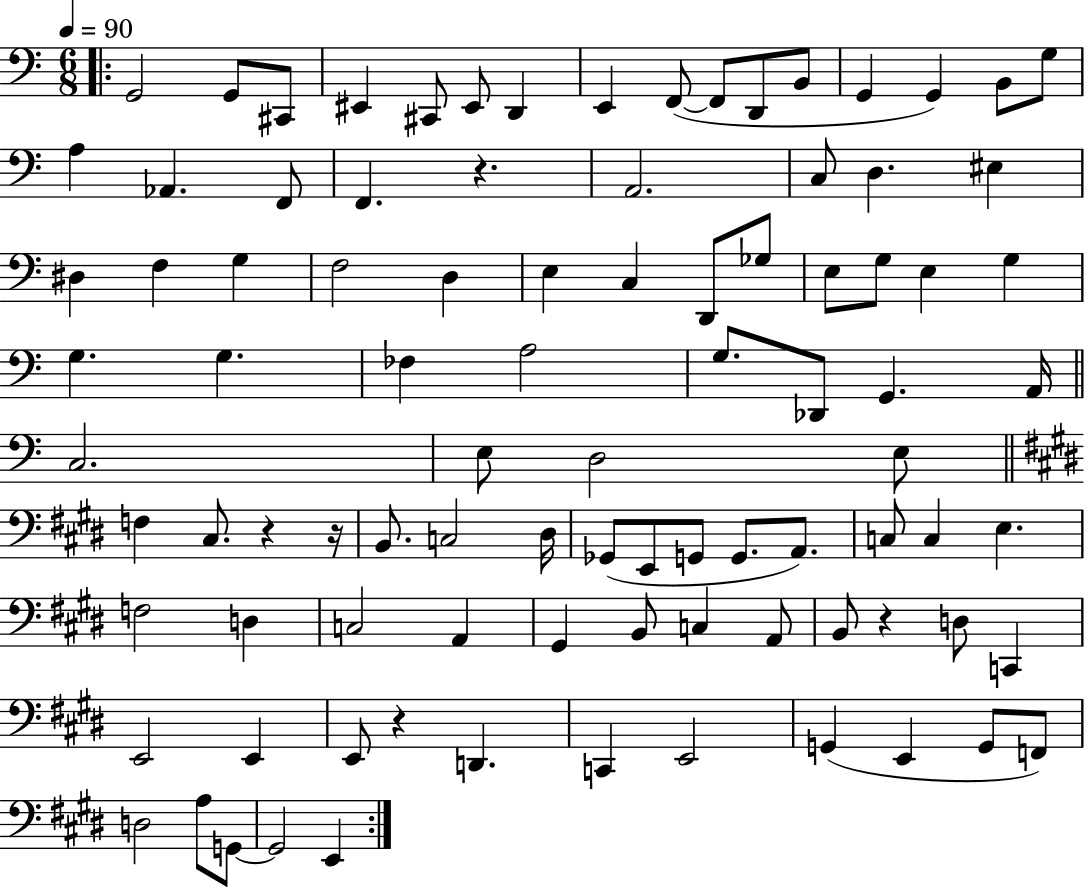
{
  \clef bass
  \numericTimeSignature
  \time 6/8
  \key c \major
  \tempo 4 = 90
  \repeat volta 2 { \bar ".|:" g,2 g,8 cis,8 | eis,4 cis,8 eis,8 d,4 | e,4 f,8~( f,8 d,8 b,8 | g,4 g,4) b,8 g8 | \break a4 aes,4. f,8 | f,4. r4. | a,2. | c8 d4. eis4 | \break dis4 f4 g4 | f2 d4 | e4 c4 d,8 ges8 | e8 g8 e4 g4 | \break g4. g4. | fes4 a2 | g8. des,8 g,4. a,16 | \bar "||" \break \key c \major c2. | e8 d2 e8 | \bar "||" \break \key e \major f4 cis8. r4 r16 | b,8. c2 dis16 | ges,8( e,8 g,8 g,8. a,8.) | c8 c4 e4. | \break f2 d4 | c2 a,4 | gis,4 b,8 c4 a,8 | b,8 r4 d8 c,4 | \break e,2 e,4 | e,8 r4 d,4. | c,4 e,2 | g,4( e,4 g,8 f,8) | \break d2 a8 g,8~ | g,2 e,4 | }
}